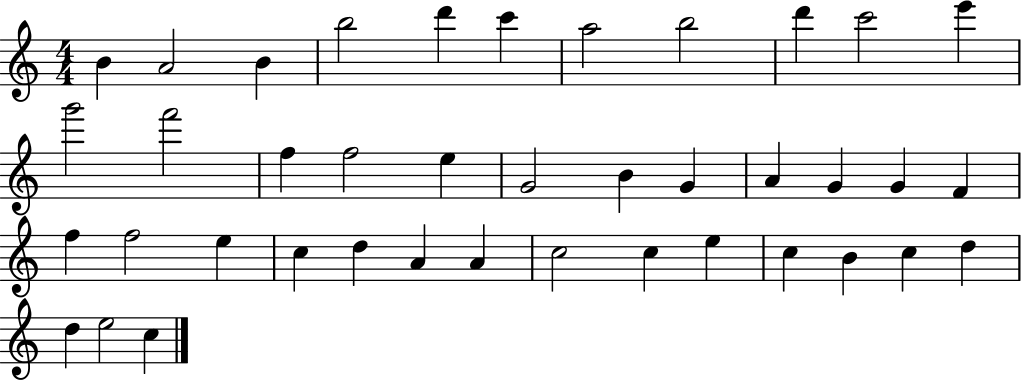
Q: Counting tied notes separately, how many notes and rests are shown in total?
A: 40